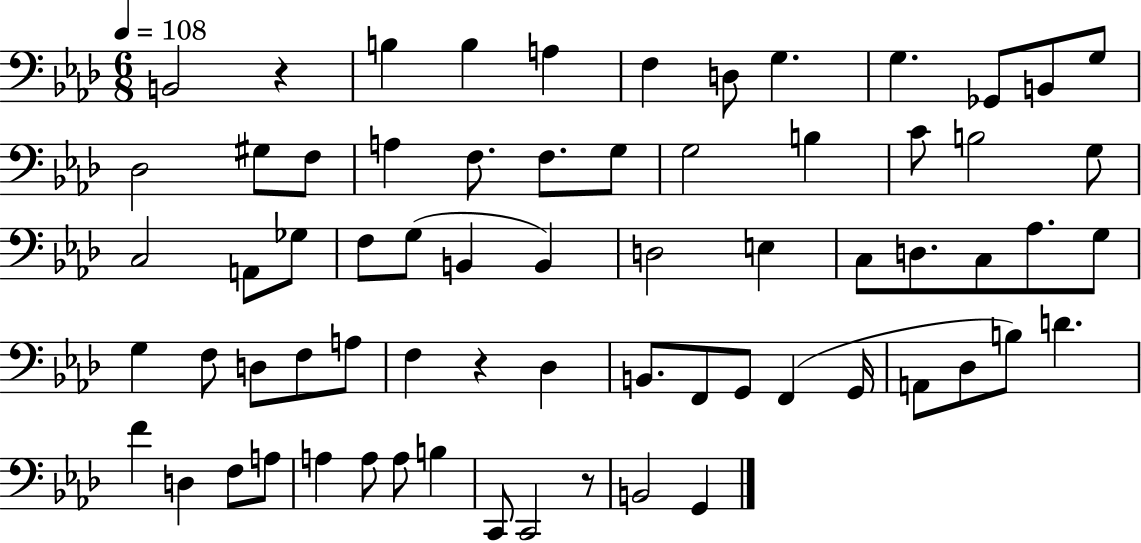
{
  \clef bass
  \numericTimeSignature
  \time 6/8
  \key aes \major
  \tempo 4 = 108
  b,2 r4 | b4 b4 a4 | f4 d8 g4. | g4. ges,8 b,8 g8 | \break des2 gis8 f8 | a4 f8. f8. g8 | g2 b4 | c'8 b2 g8 | \break c2 a,8 ges8 | f8 g8( b,4 b,4) | d2 e4 | c8 d8. c8 aes8. g8 | \break g4 f8 d8 f8 a8 | f4 r4 des4 | b,8. f,8 g,8 f,4( g,16 | a,8 des8 b8) d'4. | \break f'4 d4 f8 a8 | a4 a8 a8 b4 | c,8 c,2 r8 | b,2 g,4 | \break \bar "|."
}